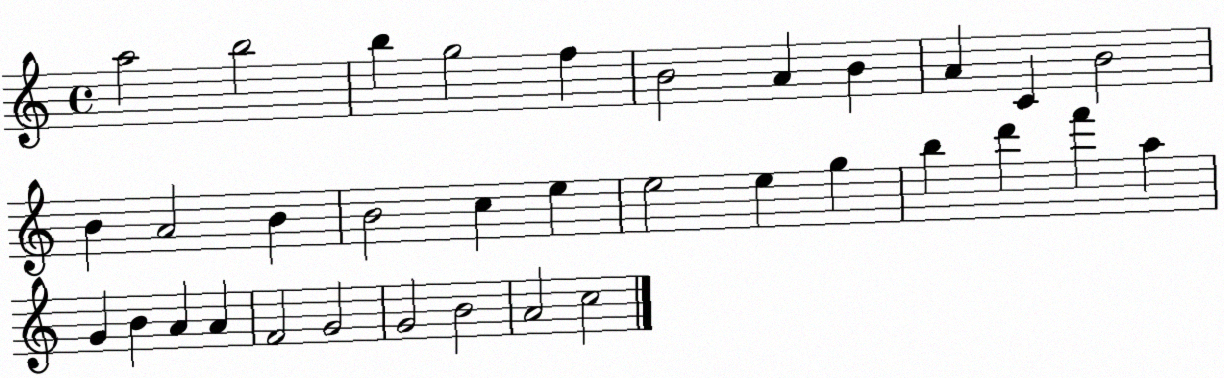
X:1
T:
M:C
L:1/8
K:C
a4 b4 | b2 g4 f2 | B4 A2 B2 | A2 C2 B4 |
B2 A4 B2 | B4 c2 e2 | e4 e2 g2 | b2 d'2 f'2 a2 |
G2 B2 A2 A2 | F4 G4 | G4 B4 | A4 c4 |]